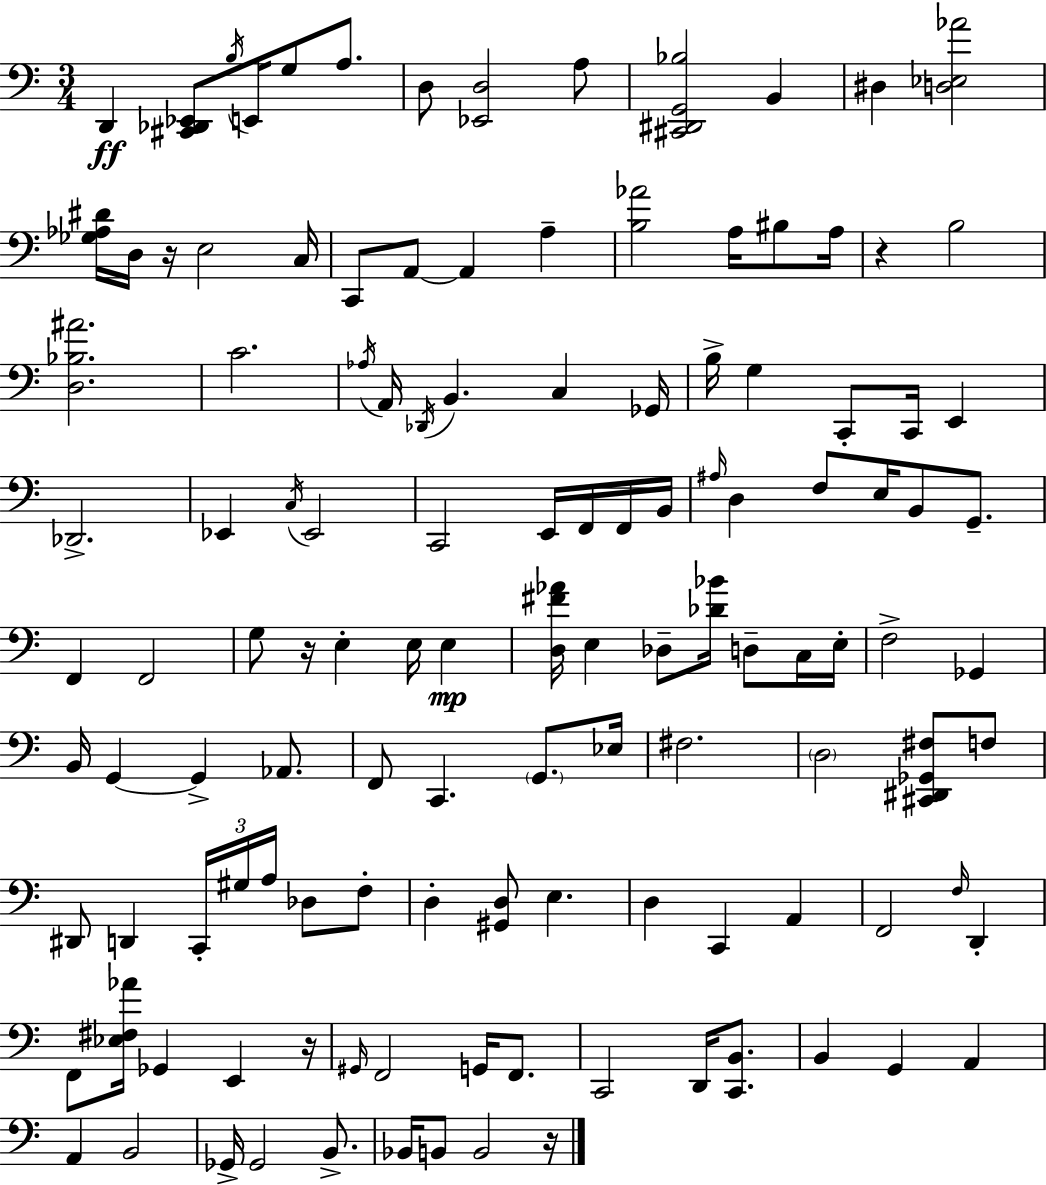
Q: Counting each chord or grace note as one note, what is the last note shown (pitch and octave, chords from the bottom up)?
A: B2